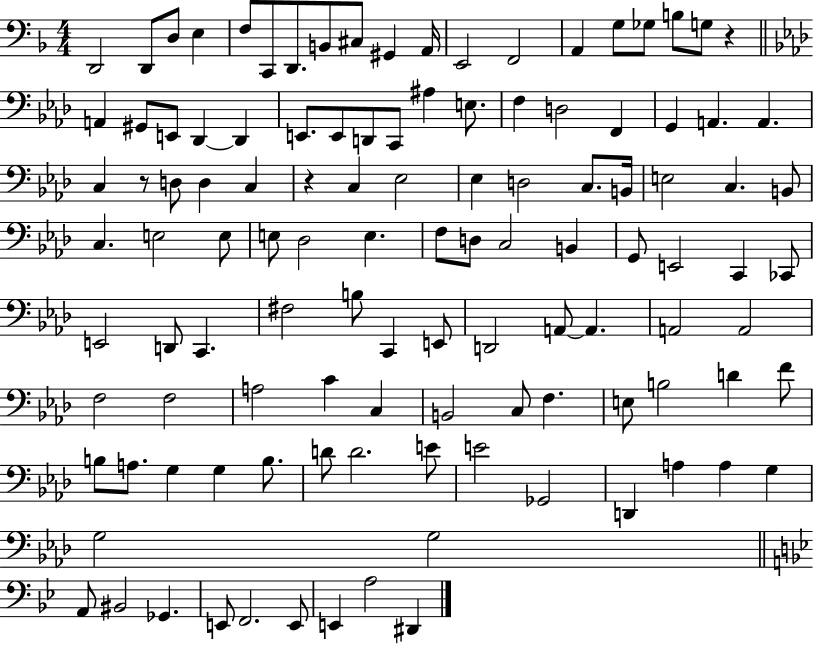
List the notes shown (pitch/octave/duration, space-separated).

D2/h D2/e D3/e E3/q F3/e C2/e D2/e. B2/e C#3/e G#2/q A2/s E2/h F2/h A2/q G3/e Gb3/e B3/e G3/e R/q A2/q G#2/e E2/e Db2/q Db2/q E2/e. E2/e D2/e C2/e A#3/q E3/e. F3/q D3/h F2/q G2/q A2/q. A2/q. C3/q R/e D3/e D3/q C3/q R/q C3/q Eb3/h Eb3/q D3/h C3/e. B2/s E3/h C3/q. B2/e C3/q. E3/h E3/e E3/e Db3/h E3/q. F3/e D3/e C3/h B2/q G2/e E2/h C2/q Cb2/e E2/h D2/e C2/q. F#3/h B3/e C2/q E2/e D2/h A2/e A2/q. A2/h A2/h F3/h F3/h A3/h C4/q C3/q B2/h C3/e F3/q. E3/e B3/h D4/q F4/e B3/e A3/e. G3/q G3/q B3/e. D4/e D4/h. E4/e E4/h Gb2/h D2/q A3/q A3/q G3/q G3/h G3/h A2/e B#2/h Gb2/q. E2/e F2/h. E2/e E2/q A3/h D#2/q